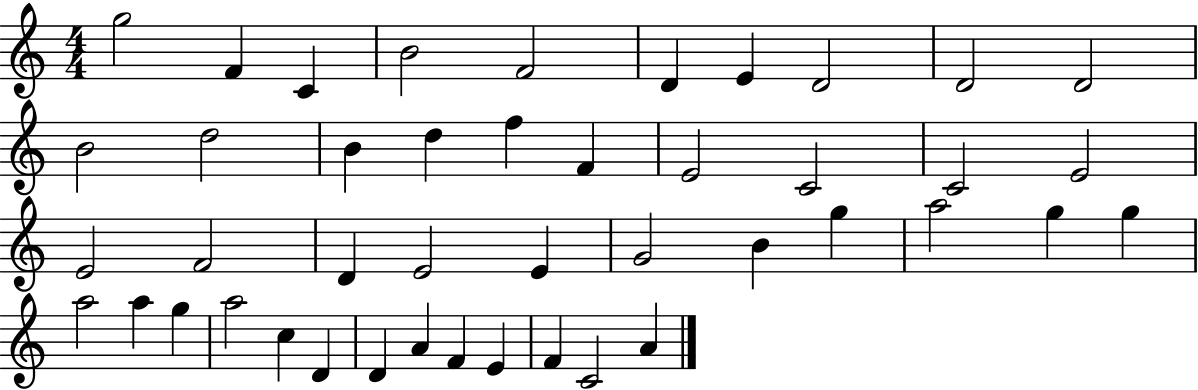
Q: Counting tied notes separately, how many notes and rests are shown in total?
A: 44